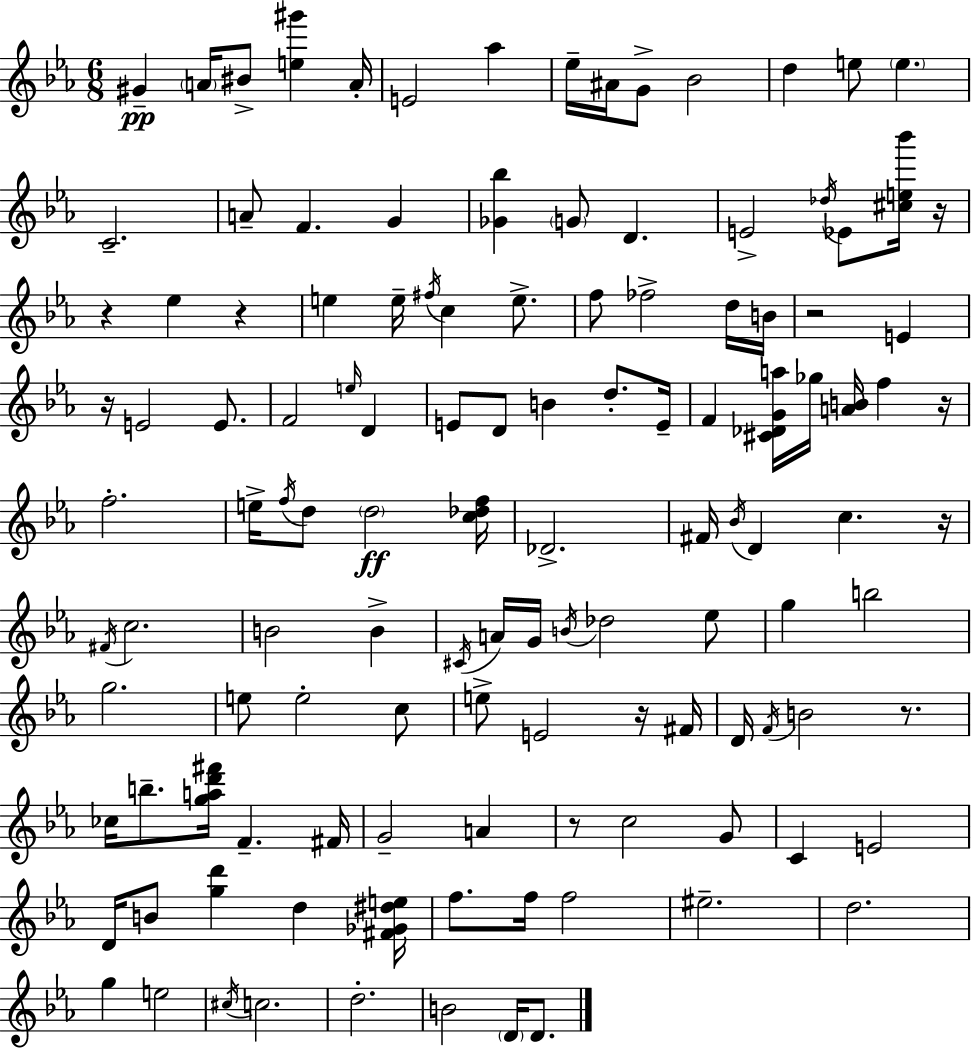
X:1
T:
M:6/8
L:1/8
K:Eb
!pp!!tenuto!^G2 =A/2 !accent!^B [=e^g']2 .=A/2 | =E4 a2 | !tenuto!e/2 ^A/2 !accent!G B4 | d2 =e =e3 |
!tenuto!C6 | !tenuto!=A F3 G2 | [_Gb]2 =G D3 | !accent!=E4 {/_d/2} _E [^c=eb']/2 z/2 |
z2 e2 z2 | =e2 !tenuto!=e/2 {/^f/2} c2 !accent!=e3/2 | f !accent!_f4 d/2 =B/2 | z4 =E2 |
z/2 =E4 =E3/2 | F4 {=e/2} D2 | =E D =B2 .d3/2 !tenuto!=E/2 | F2 [^C_DG=a]/2 _g/2 [=A=B]/2 f2 z/2 |
.f6 | !accent!=e/2 {/f/2} d !ff!d4 [c_df]/2 | !accent!_D6 | ^F/2 {/B/2} D2 c3 z/2 |
{/^F/2} c6 | =B4 !accent!=B2 | {/^C/2} =A/2 G/2 {/=B/2} _d4 e | g2 =b4 |
g6 | =e .=e4 c | !accent!=e =E4 z/2 ^F/2 | D/2 {/F/2} =B4 z3/2 |
_c/2 !tenuto!=b3/2 [g=ad'^f']/2 !tenuto!=F3 ^F/2 | !tenuto!G4 =A2 | z c4 G | C2 =E4 |
D/2 =B [gd']2 d2 [^F_G^d=e]/2 | f3/2 f/2 f4 | !tenuto!^e6 | d6 |
g2 =e4 | {/^c/2} =c6 | .d6 | =B4 D/2 D3/2 |]